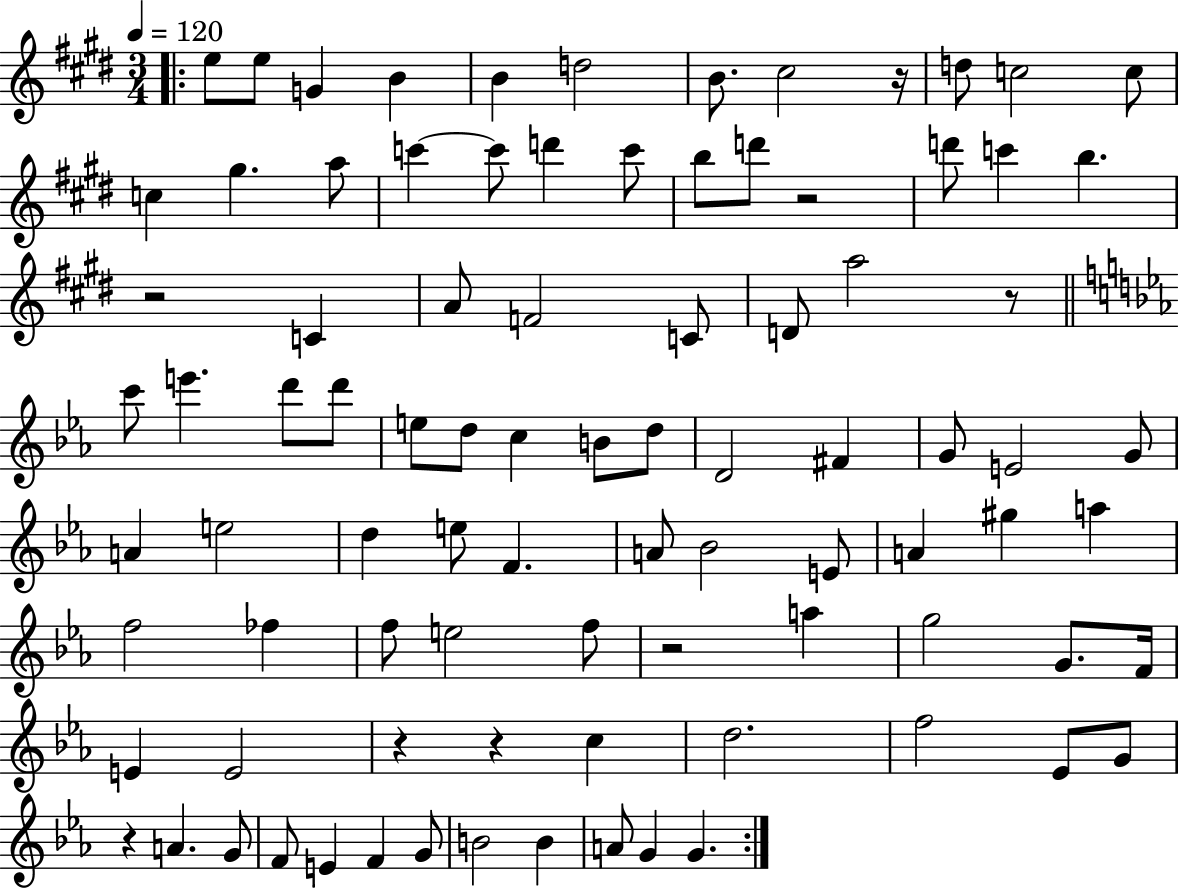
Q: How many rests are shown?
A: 8